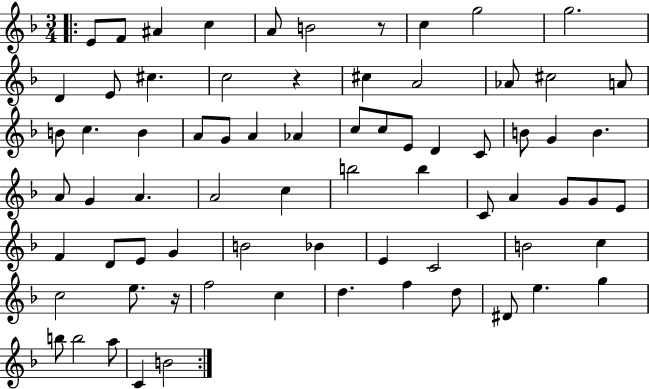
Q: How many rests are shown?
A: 3